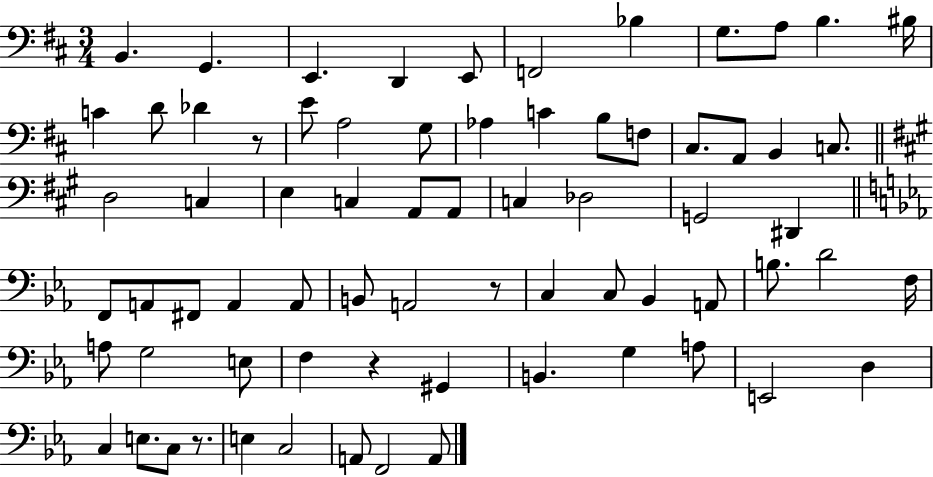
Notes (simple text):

B2/q. G2/q. E2/q. D2/q E2/e F2/h Bb3/q G3/e. A3/e B3/q. B#3/s C4/q D4/e Db4/q R/e E4/e A3/h G3/e Ab3/q C4/q B3/e F3/e C#3/e. A2/e B2/q C3/e. D3/h C3/q E3/q C3/q A2/e A2/e C3/q Db3/h G2/h D#2/q F2/e A2/e F#2/e A2/q A2/e B2/e A2/h R/e C3/q C3/e Bb2/q A2/e B3/e. D4/h F3/s A3/e G3/h E3/e F3/q R/q G#2/q B2/q. G3/q A3/e E2/h D3/q C3/q E3/e. C3/e R/e. E3/q C3/h A2/e F2/h A2/e